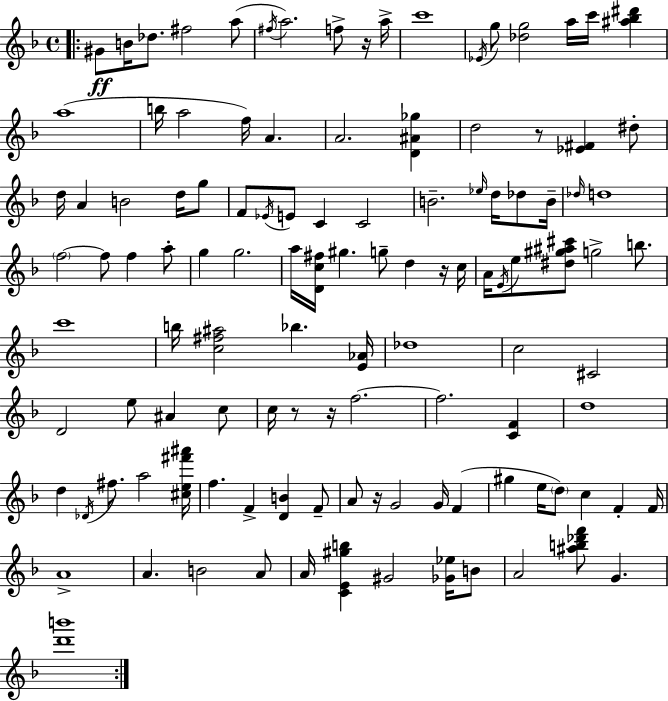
X:1
T:
M:C
L:1/8
K:F
|: !ff!^G =B/2 _d3/2 ^f4 (a | {/^f/2} a6) !accent!=f z/2 !accent!a/2 | c'8 | {/_E/2} g [_dg]4 a/2 c'/2 [^ab^d']2 |
(a8 | =b/2 a4 f/2) A3 | A6 [D^A_g]2 | d4 z [_E^F]2 .^d |
d/2 A2 =B4 d/2 g | F {/_E/2} =E C2 C4 | !tenuto!=B6 {_e/2} d/2 _d !tenuto!=B/2 | {_d/2} =d8 |
f4- f f2 .a | g2 g6 | a/2 [Dc^f]/2 ^g3 !tenuto!=g d2 z/2 c/2 | A/2 {/E/2} e [^d^g^a^c'] !accent!=g4 =b3/2 |
c'8 | =b/2 [c^f^a]4 _b3 [E_A]/2 | _d8 | c4 ^C4 |
D4 e ^A2 c | c/2 z z/2 f6- | f6 [CF]2 | d8 |
d2 {/_D/2} ^f3/2 a4 [^ce^f'^a']/2 | f3 !accent!F2 [D=B]2 !tenuto!F | A z/2 G4 G/2 (F2 | ^g2 e/2 d) c2 .F2 F/2 |
!accent!A8 | A3 =B4 A | A/2 [CE^g=b]2 ^G4 [_G_e]/2 =B | A4 [^a=b_d'f'] G3 |
[d'=b']8 :|